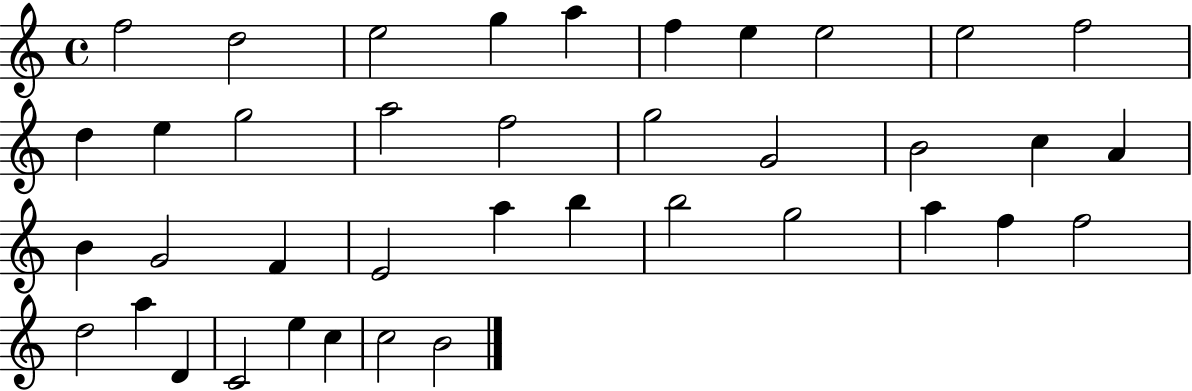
F5/h D5/h E5/h G5/q A5/q F5/q E5/q E5/h E5/h F5/h D5/q E5/q G5/h A5/h F5/h G5/h G4/h B4/h C5/q A4/q B4/q G4/h F4/q E4/h A5/q B5/q B5/h G5/h A5/q F5/q F5/h D5/h A5/q D4/q C4/h E5/q C5/q C5/h B4/h